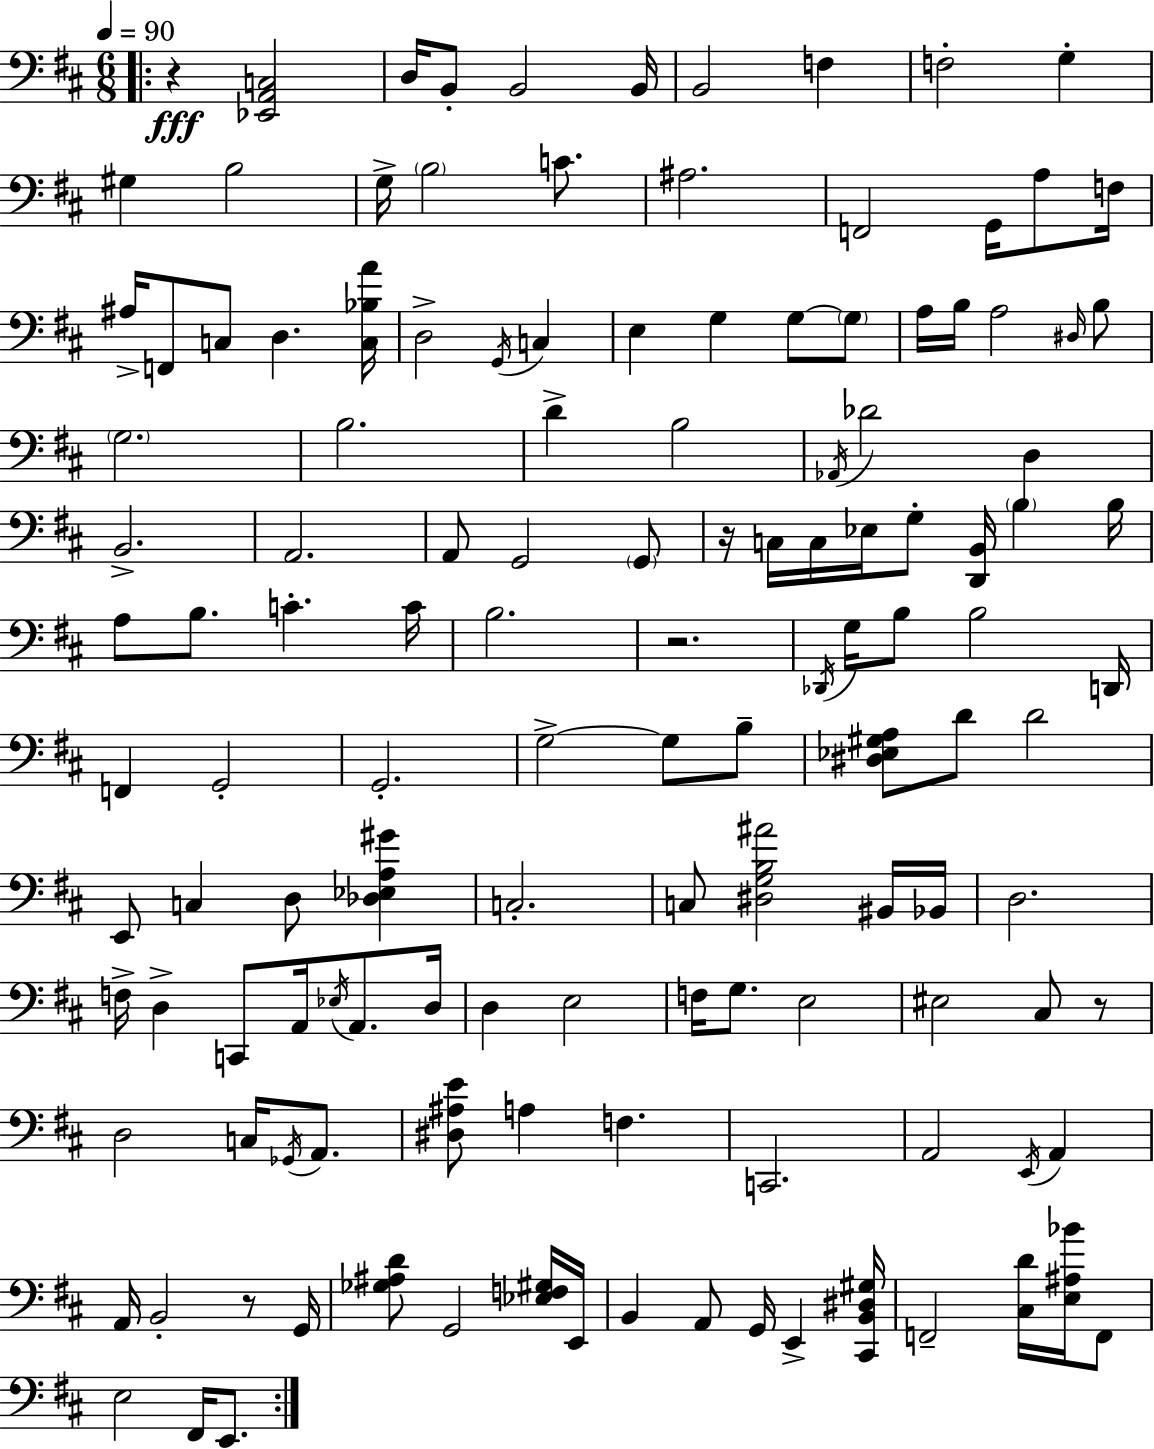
X:1
T:
M:6/8
L:1/8
Q:1/4=90
K:D clef=bass
|: !fff!z2 [_E,,A,,=C,]4 | D,/2 .B,, B,,4 B,,/2 | B,,4 =F,2 | .=F,4 .G,2 |
^G,2 B,4 | !accent!G,/2 B,4 =C3/2 | ^A,6 | =F,,4 G,,/2 A, =F,/2 |
!accent!^A,/2 =F,, =C, D,3 [=C,_B,=A]/2 | !accent!D,4 {/G,,/2} =C,2 | E,2 G,2 G,- G, | A,/2 B,/2 A,4 {^D,/2} B, |
G,6 | B,6 | !accent!D2 B,4 | {/_A,,/2} _D4 =D,2 |
!accent!B,,6 | A,,6 | A,, G,,4 G,, | z/2 =C,/2 =C,/2 _E,/2 .G, [D,,B,,]/2 B,2 B,/2 |
A, B,3/2 .=C3 =C/2 | B,6 | z6 | {/_D,,/2} G,/2 B, B,4 =D,,/2 |
=F,,2 .G,,4 | .G,,6 | !accent!G,4- G, !tenuto!B, | [^D,_E,^G,A,] =D =D4 |
E,, =C,2 D, [_D,_E,A,^G]2 | .=C,6 | =C, [^D,G,B,^A]4 ^B,,/2 _B,,/2 | D,6 |
!accent!=F,/2 !accent!D,2 =C,, A,,/2 {/_E,/2} A,,3/2 D,/2 | D,2 E,4 | =F,/2 G,3/2 E,4 | ^E,4 C, z |
D,4 =C,/2 {/_G,,/2} A,,3/2 | [^D,^A,E] =A,2 =F,3 | =C,,6 | A,,4 {/E,,/2} A,,2 |
A,,/2 .B,,4 z G,,/2 | [_G,^A,D] =G,,4 [_E,=F,^G,]/2 =E,,/2 | B,,2 A,, G,,/2 !accent!E,,2 [C,,B,,^D,^G,]/2 | !tenuto!=F,,4 [C,D]/2 [E,^A,_B]/2 =F,, |
E,4 F,,/2 E,,3/2 :|